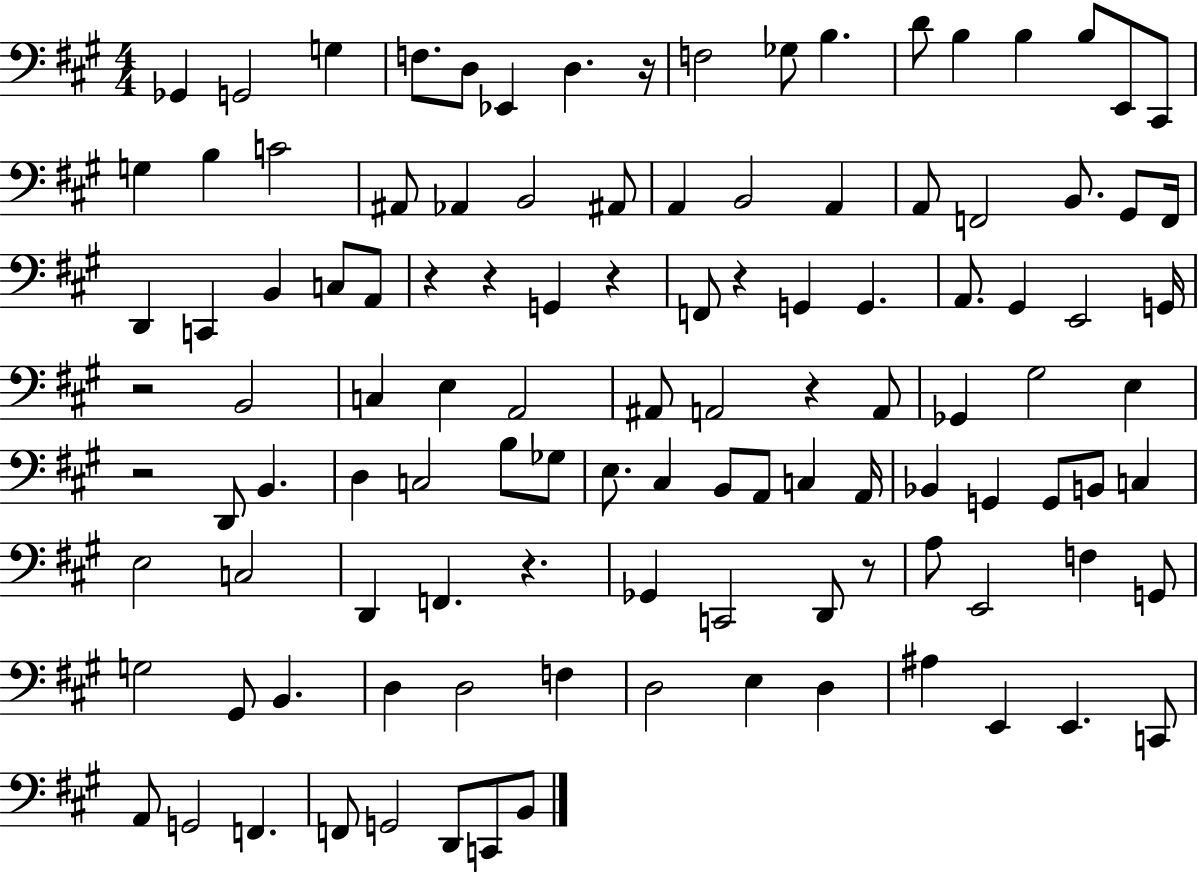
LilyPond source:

{
  \clef bass
  \numericTimeSignature
  \time 4/4
  \key a \major
  ges,4 g,2 g4 | f8. d8 ees,4 d4. r16 | f2 ges8 b4. | d'8 b4 b4 b8 e,8 cis,8 | \break g4 b4 c'2 | ais,8 aes,4 b,2 ais,8 | a,4 b,2 a,4 | a,8 f,2 b,8. gis,8 f,16 | \break d,4 c,4 b,4 c8 a,8 | r4 r4 g,4 r4 | f,8 r4 g,4 g,4. | a,8. gis,4 e,2 g,16 | \break r2 b,2 | c4 e4 a,2 | ais,8 a,2 r4 a,8 | ges,4 gis2 e4 | \break r2 d,8 b,4. | d4 c2 b8 ges8 | e8. cis4 b,8 a,8 c4 a,16 | bes,4 g,4 g,8 b,8 c4 | \break e2 c2 | d,4 f,4. r4. | ges,4 c,2 d,8 r8 | a8 e,2 f4 g,8 | \break g2 gis,8 b,4. | d4 d2 f4 | d2 e4 d4 | ais4 e,4 e,4. c,8 | \break a,8 g,2 f,4. | f,8 g,2 d,8 c,8 b,8 | \bar "|."
}